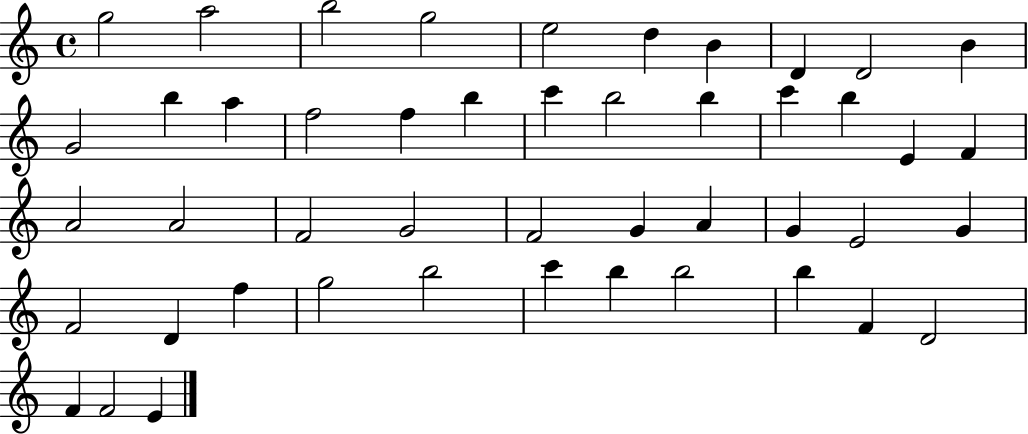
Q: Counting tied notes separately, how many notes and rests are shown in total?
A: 47